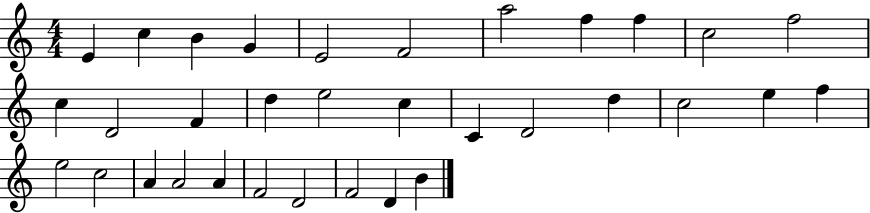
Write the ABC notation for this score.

X:1
T:
M:4/4
L:1/8
K:C
E2 c2 B2 G2 | E4 F4 | a4 f2 f2 | c4 f4 |
c2 D4 F2 | d2 e4 c2 | C2 D4 d2 | c4 e2 f2 |
e4 c4 | A2 A4 A2 | F4 D4 | F4 D2 B2 |]